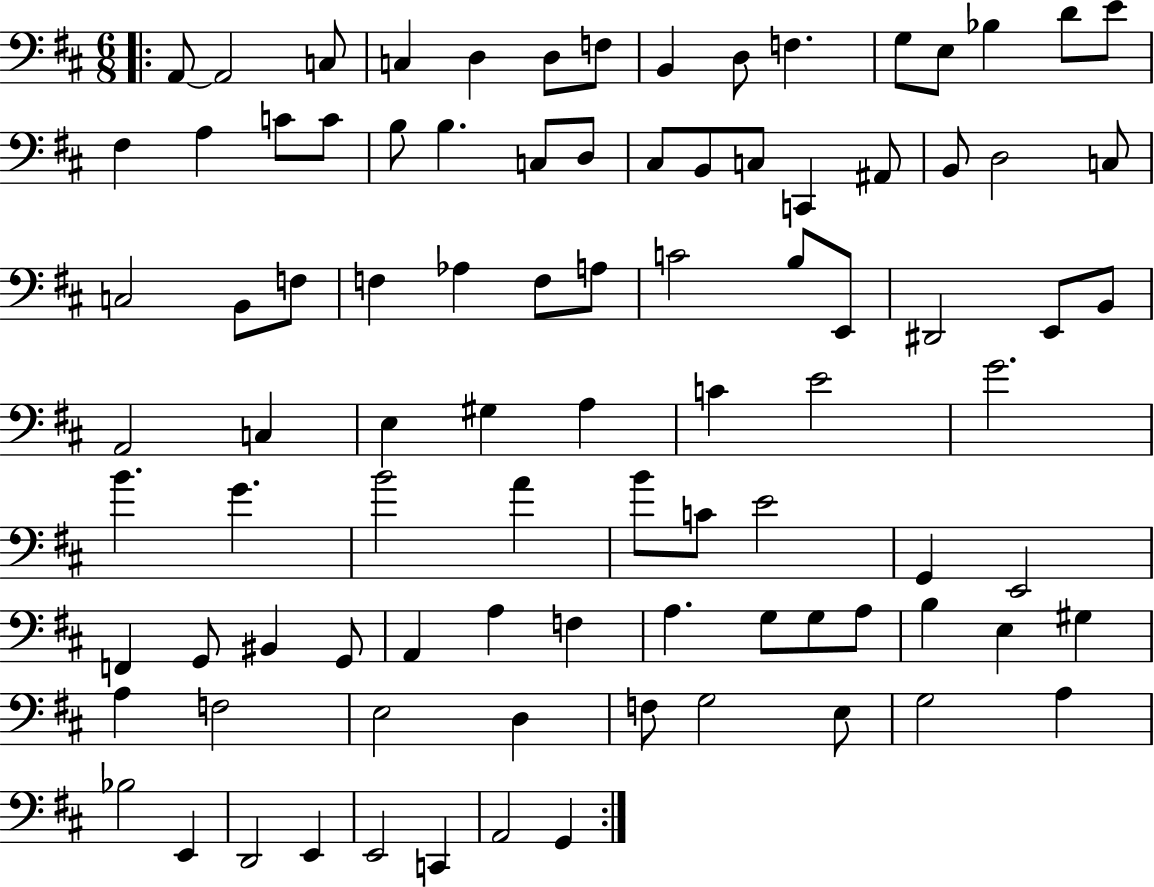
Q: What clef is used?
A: bass